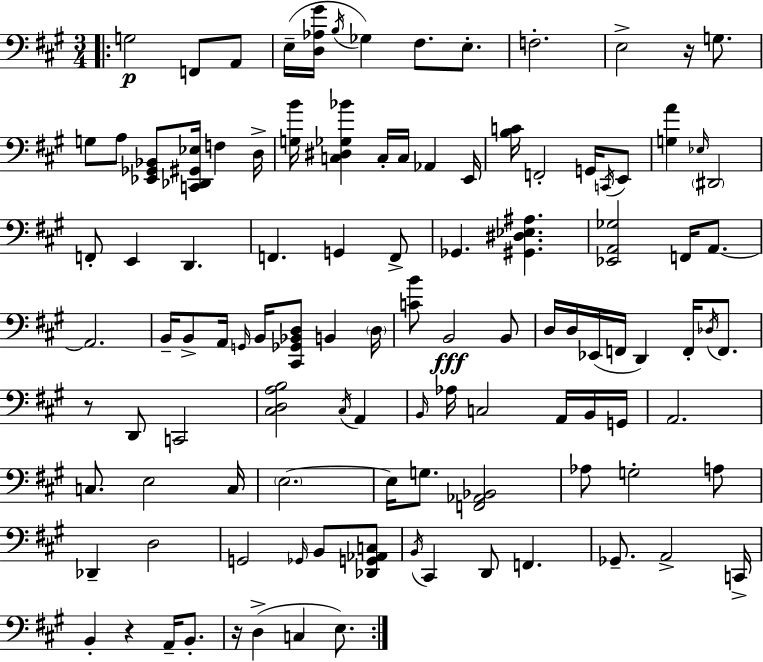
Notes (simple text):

G3/h F2/e A2/e E3/s [D3,Ab3,G#4]/s {B3/s} Gb3/q F#3/e. E3/e. F3/h. E3/h R/s G3/e. G3/e A3/e [Eb2,Gb2,Bb2]/e [C2,Db2,G#2,Eb3]/s F3/q D3/s [G3,B4]/s [C3,D#3,Gb3,Bb4]/q C3/s C3/s Ab2/q E2/s [B3,C4]/s F2/h G2/s {C2/s} E2/e [G3,A4]/q {Eb3/s} D#2/h F2/e E2/q D2/q. F2/q. G2/q F2/e Gb2/q. [G#2,D#3,Eb3,A#3]/q. [Eb2,A2,Gb3]/h F2/s A2/e. A2/h. B2/s B2/e A2/s {G2/s} B2/s [C#2,Gb2,Bb2,D3]/e B2/q D3/s [C4,B4]/e B2/h B2/e D3/s D3/s Eb2/s F2/s D2/q F2/s {Db3/s} F2/e. R/e D2/e C2/h [C#3,D3,A3,B3]/h {C#3/s} A2/q {B2/s} Ab3/s C3/h A2/s B2/s G2/s A2/h. C3/e. E3/h C3/s E3/h. E3/s G3/e. [F2,Ab2,Bb2]/h Ab3/e G3/h A3/e Db2/q D3/h G2/h {Gb2/s} B2/e [Db2,G2,Ab2,C3]/e {B2/s} C#2/q D2/e F2/q. Gb2/e. A2/h C2/s B2/q R/q A2/s B2/e. R/s D3/q C3/q E3/e.